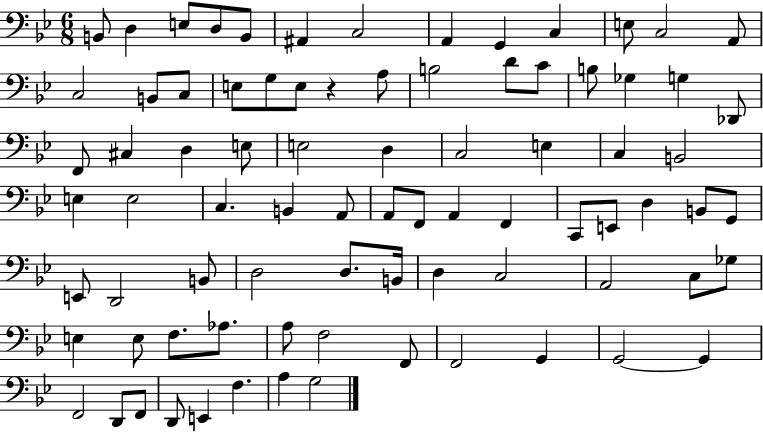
{
  \clef bass
  \numericTimeSignature
  \time 6/8
  \key bes \major
  b,8 d4 e8 d8 b,8 | ais,4 c2 | a,4 g,4 c4 | e8 c2 a,8 | \break c2 b,8 c8 | e8 g8 e8 r4 a8 | b2 d'8 c'8 | b8 ges4 g4 des,8 | \break f,8 cis4 d4 e8 | e2 d4 | c2 e4 | c4 b,2 | \break e4 e2 | c4. b,4 a,8 | a,8 f,8 a,4 f,4 | c,8 e,8 d4 b,8 g,8 | \break e,8 d,2 b,8 | d2 d8. b,16 | d4 c2 | a,2 c8 ges8 | \break e4 e8 f8. aes8. | a8 f2 f,8 | f,2 g,4 | g,2~ g,4 | \break f,2 d,8 f,8 | d,8 e,4 f4. | a4 g2 | \bar "|."
}